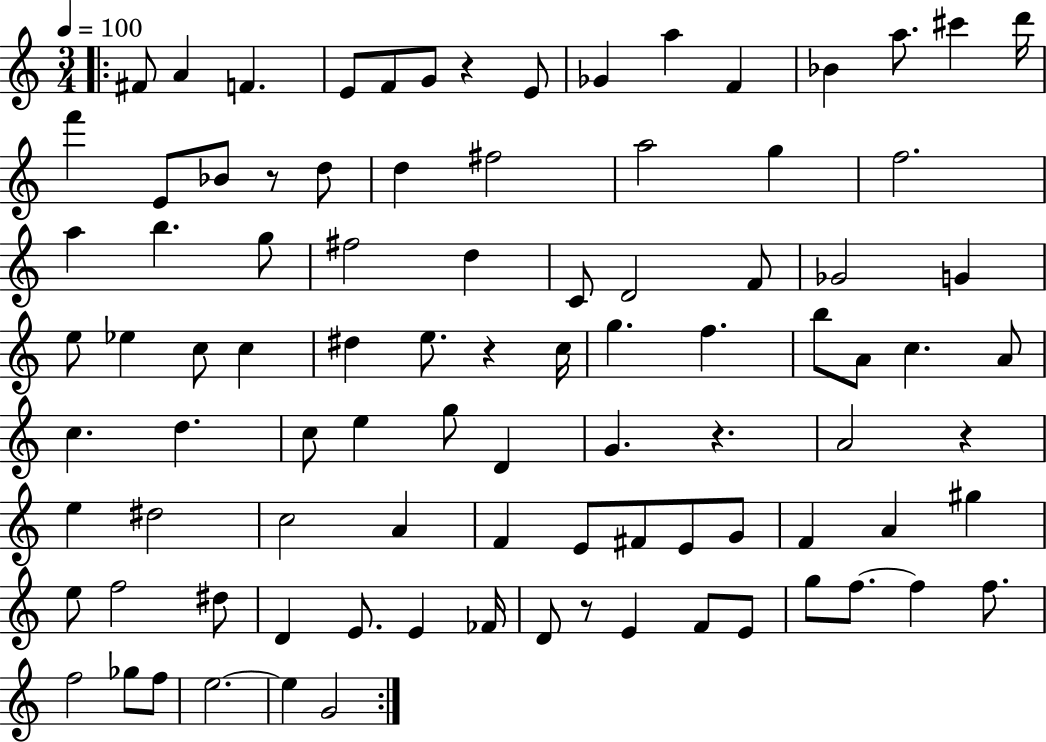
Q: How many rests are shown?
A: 6